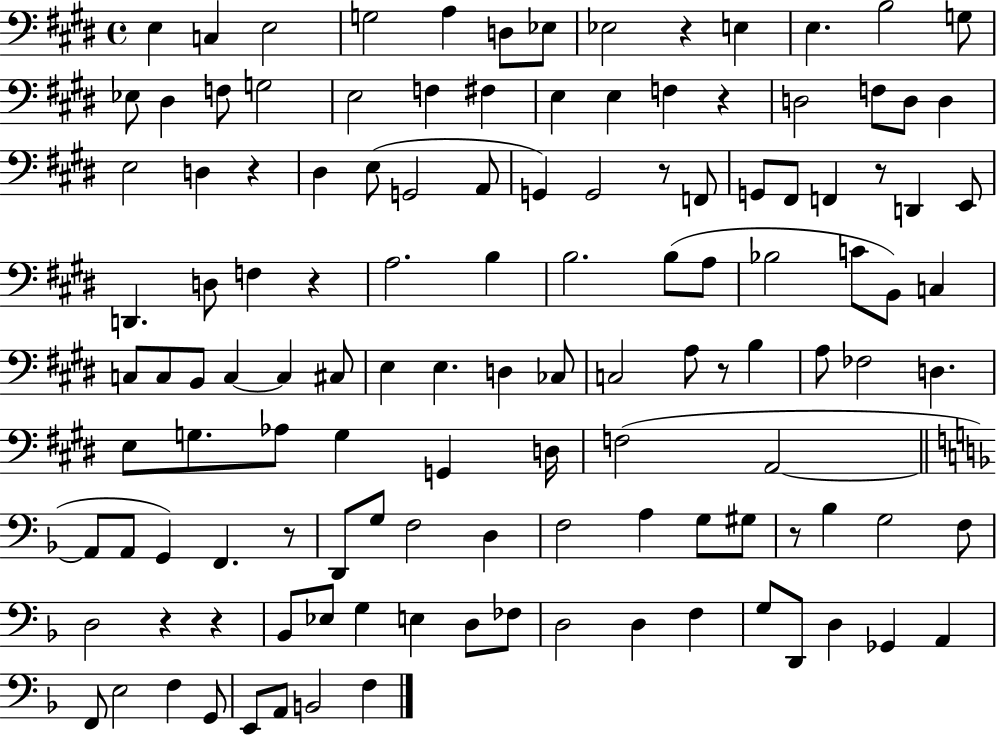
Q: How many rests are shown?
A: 11